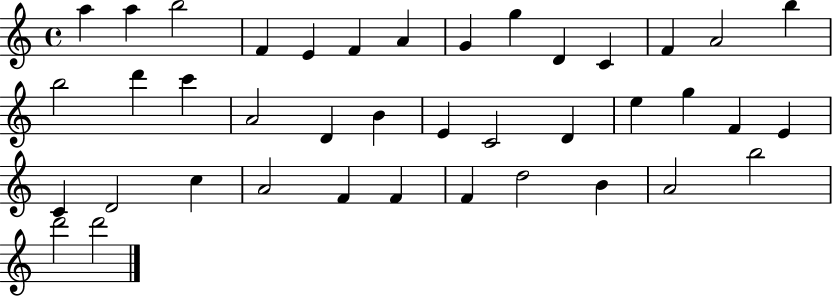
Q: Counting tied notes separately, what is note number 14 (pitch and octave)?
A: B5